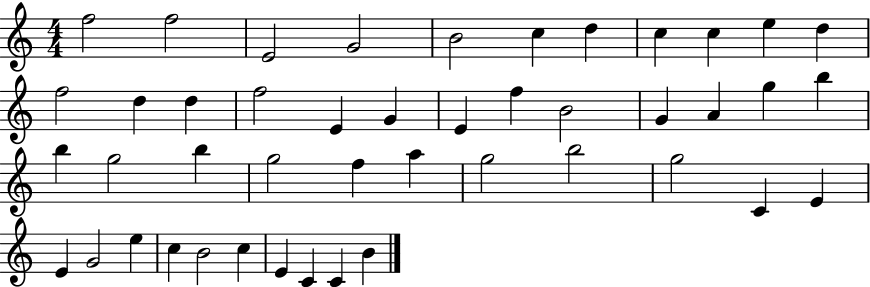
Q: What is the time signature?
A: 4/4